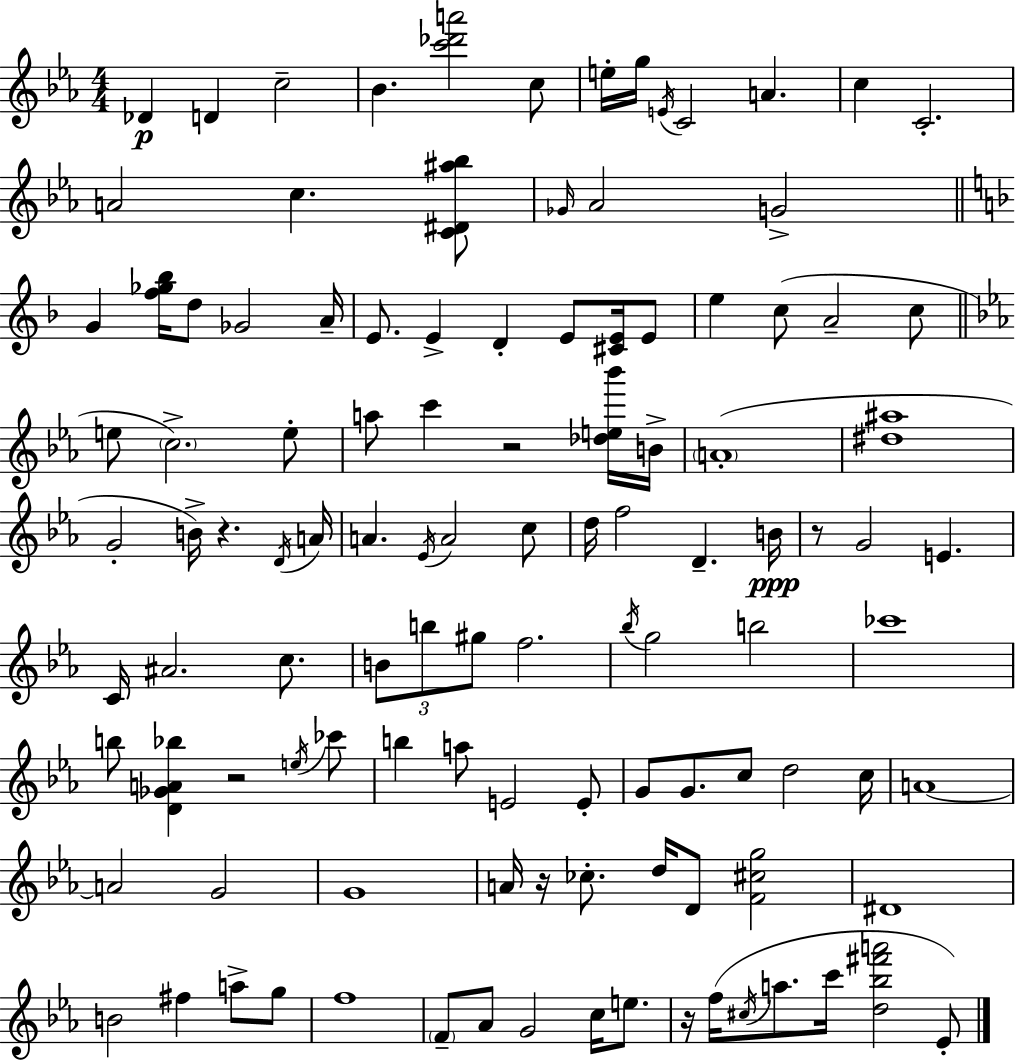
{
  \clef treble
  \numericTimeSignature
  \time 4/4
  \key c \minor
  des'4\p d'4 c''2-- | bes'4. <c''' des''' a'''>2 c''8 | e''16-. g''16 \acciaccatura { e'16 } c'2 a'4. | c''4 c'2.-. | \break a'2 c''4. <c' dis' ais'' bes''>8 | \grace { ges'16 } aes'2 g'2-> | \bar "||" \break \key f \major g'4 <f'' ges'' bes''>16 d''8 ges'2 a'16-- | e'8. e'4-> d'4-. e'8 <cis' e'>16 e'8 | e''4 c''8( a'2-- c''8 | \bar "||" \break \key c \minor e''8 \parenthesize c''2.->) e''8-. | a''8 c'''4 r2 <des'' e'' bes'''>16 b'16-> | \parenthesize a'1-.( | <dis'' ais''>1 | \break g'2-. b'16->) r4. \acciaccatura { d'16 } a'16 | a'4. \acciaccatura { ees'16 } a'2 c''8 | d''16 f''2 d'4.-- b'16\ppp | r8 g'2 e'4. | \break c'16 ais'2. c''8. | \tuplet 3/2 { b'8 b''8 gis''8 } f''2. | \acciaccatura { bes''16 } g''2 b''2 | ces'''1 | \break b''8 <d' ges' a' bes''>4 r2 \acciaccatura { e''16 } ces'''8 | b''4 a''8 e'2 e'8-. | g'8 g'8. c''8 d''2 c''16 | a'1~ | \break a'2 g'2 | g'1 | a'16 r16 ces''8.-. d''16 d'8 <f' cis'' g''>2 | dis'1 | \break b'2 fis''4 a''8-> g''8 | f''1 | \parenthesize f'8-- aes'8 g'2 c''16 e''8. | r16 f''16( \acciaccatura { cis''16 } a''8. c'''16 <d'' bes'' fis''' a'''>2 ees'8-.) | \break \bar "|."
}